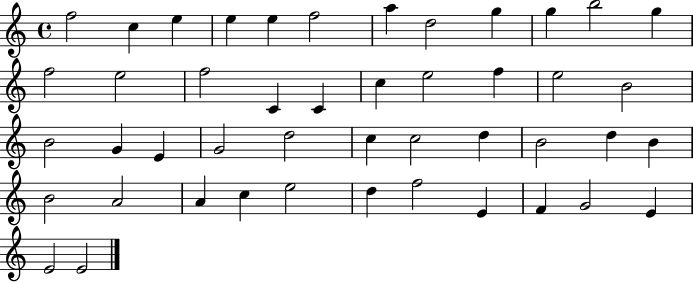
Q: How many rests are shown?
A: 0